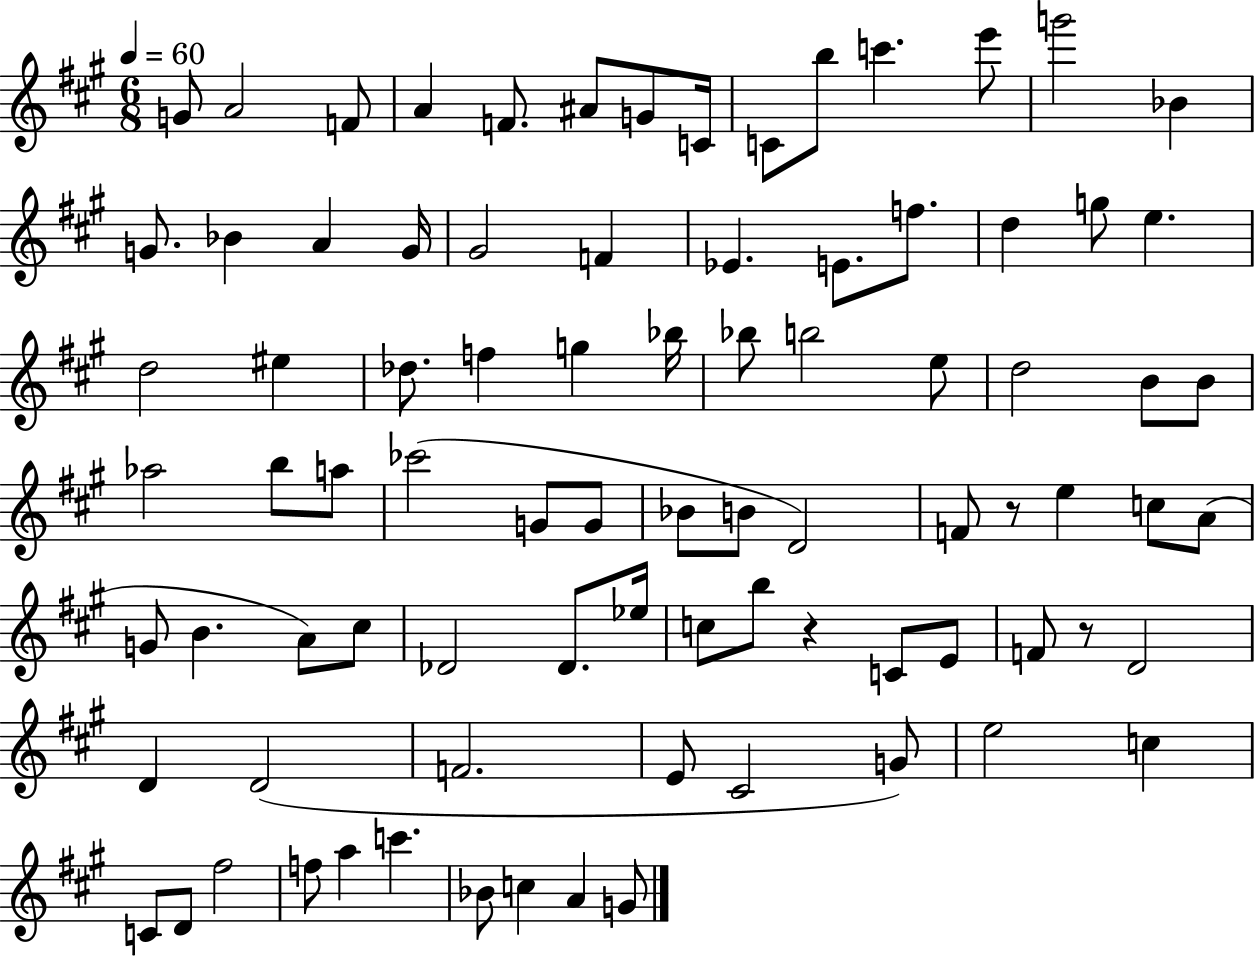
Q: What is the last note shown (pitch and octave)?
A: G4